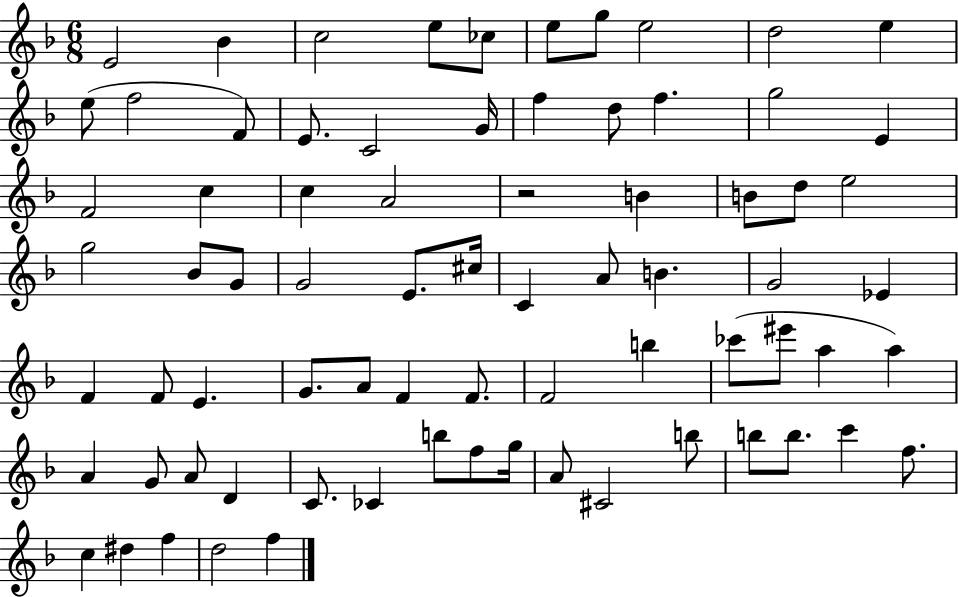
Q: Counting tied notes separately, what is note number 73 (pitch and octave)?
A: D5